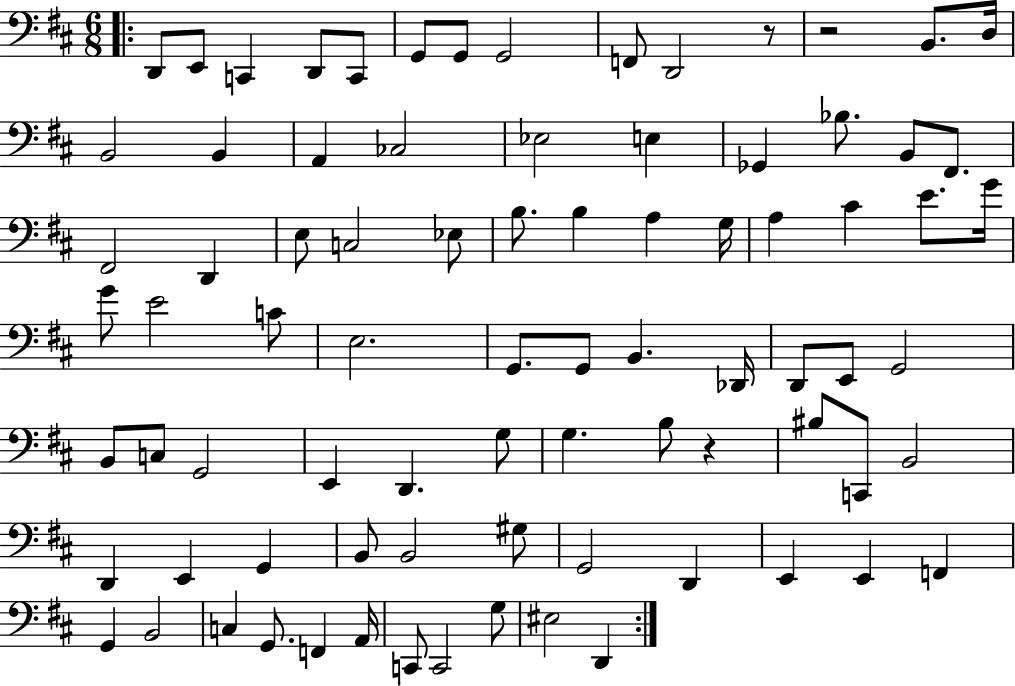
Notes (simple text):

D2/e E2/e C2/q D2/e C2/e G2/e G2/e G2/h F2/e D2/h R/e R/h B2/e. D3/s B2/h B2/q A2/q Cb3/h Eb3/h E3/q Gb2/q Bb3/e. B2/e F#2/e. F#2/h D2/q E3/e C3/h Eb3/e B3/e. B3/q A3/q G3/s A3/q C#4/q E4/e. G4/s G4/e E4/h C4/e E3/h. G2/e. G2/e B2/q. Db2/s D2/e E2/e G2/h B2/e C3/e G2/h E2/q D2/q. G3/e G3/q. B3/e R/q B#3/e C2/e B2/h D2/q E2/q G2/q B2/e B2/h G#3/e G2/h D2/q E2/q E2/q F2/q G2/q B2/h C3/q G2/e. F2/q A2/s C2/e C2/h G3/e E#3/h D2/q